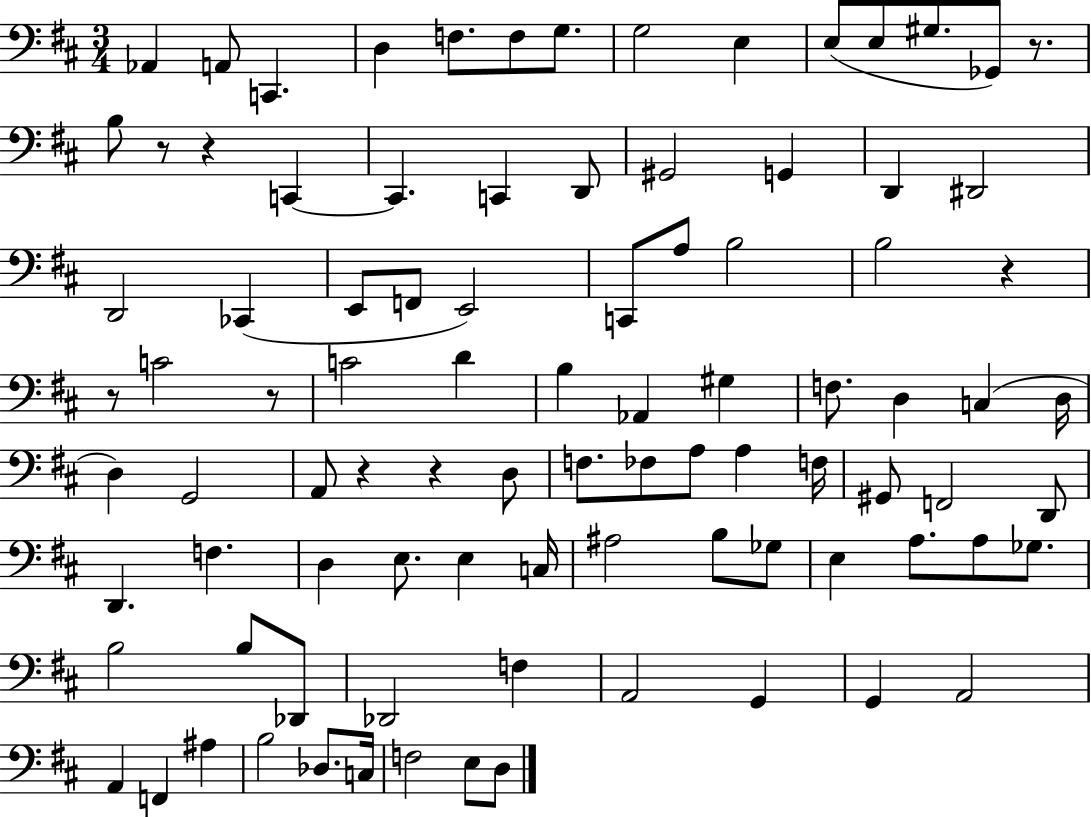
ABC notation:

X:1
T:
M:3/4
L:1/8
K:D clef=bass
_A,,2 =A,, =C,,3 | D,2 =F,3/2 =F, G,3/2 | G,4 E,2 | (E, E, ^G,3/2 _G,,) z3/2 |
B, z z2 =C,,2- | =C,,3 =C,,2 D,, | ^G,,4 =G,,2 | D,,2 ^D,,4 |
D,,4 (_C,,2 | E,, =F,, E,,4) | =C,, A, B,4 | B,4 z2 |
z =C4 z | =C4 D2 | B,2 _A,,2 ^G,2 | =F,3/2 D,2 (=C,2 D,/2 |
D,2) G,,4 | A,, z2 z2 D, | =F,3/2 _F, A, A,2 =F,/2 | ^G,, =F,,4 D,, |
D,,3 =F,3 | D,2 E,3/2 E,2 =C,/2 | ^A,4 B, _G, | E,2 A,3/2 A, _G,3/2 |
B,4 B, _D,, | _D,,4 =F,2 | A,,4 G,,2 | G,,2 A,,4 |
A,,2 =F,,2 ^A,2 | B,4 _D,3/2 =C,/2 | =F,4 E, D, |]